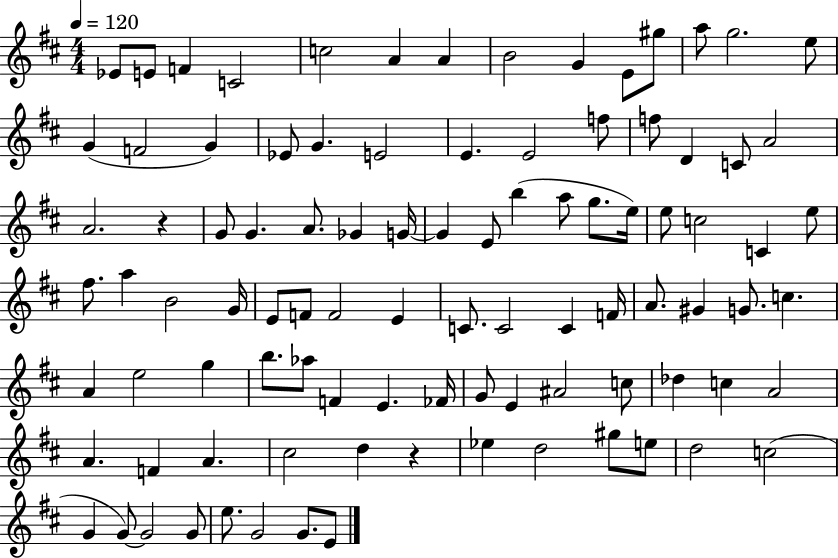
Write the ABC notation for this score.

X:1
T:
M:4/4
L:1/8
Q:1/4=120
K:D
_E =E =F2 =C4 | =c4 A2 A2 | B4 G2 E ^g | a g6 e |
(G2 =F4 G2) | _E G3 =E4 | E3 E4 =f | =f D2 =C A4 |
A6 z2 | G G3 A3/2 _G2 =G/2- | G2 E (b2 a g3/2 e/2) | e =c4 =C2 e |
f3/2 a2 B4 G/2 | E =F =F4 E2 | =C3/2 =C4 =C2 =F/2 | A3/2 ^G2 =G3/2 =c3 |
A2 e4 g2 | b3/2 _a =F2 E3 _F/2 | G E2 ^A4 =c | _d2 =c2 A4 |
A3 =F2 A3 | c4 d2 z2 | _e2 d4 ^g =e | d4 (=c4 |
G2 G-) G4 G | e3/2 G4 G3/2 E |]